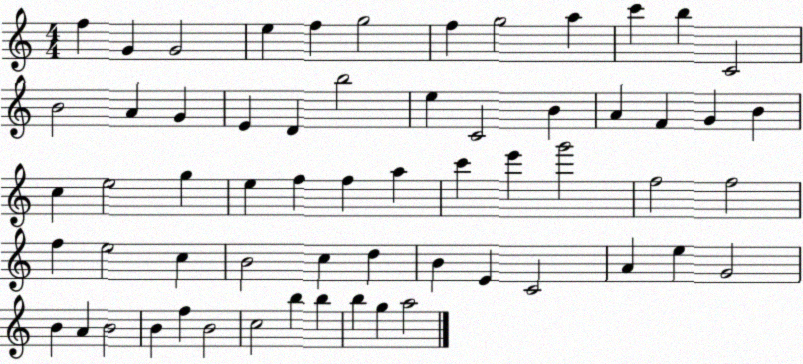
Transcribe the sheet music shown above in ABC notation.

X:1
T:
M:4/4
L:1/8
K:C
f2 G2 G4 | e2 f2 g4 | f2 g4 a2 | c'2 b2 C4 |
B4 A2 G2 | E2 D2 b4 | e2 C4 B2 | A2 F2 G2 B2 |
c2 e4 g2 | e2 f2 f2 a2 | c'2 e'2 g'4 | f4 f4 |
f2 e4 c2 | B4 c2 d2 | B2 E2 C4 | A2 e2 G4 |
B2 A2 B4 | B2 f2 B4 | c4 b2 b2 | b2 g2 a4 |]